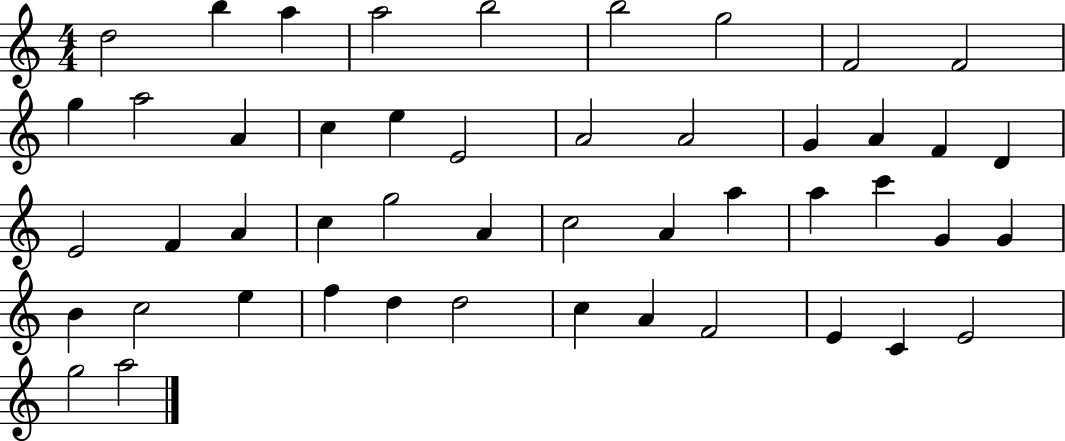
X:1
T:
M:4/4
L:1/8
K:C
d4 b2 a2 | a4 b4 | b4 g4 | F4 F4 |
g2 a4 A2 | c2 e2 E4 | A4 A4 | G2 A2 F2 D2 |
E4 F2 A2 | c2 g4 A2 | c4 A2 a2 | a2 c'2 G2 G2 |
B2 c4 e2 | f2 d2 d4 | c2 A2 F4 | E2 C2 E4 |
g4 a4 |]